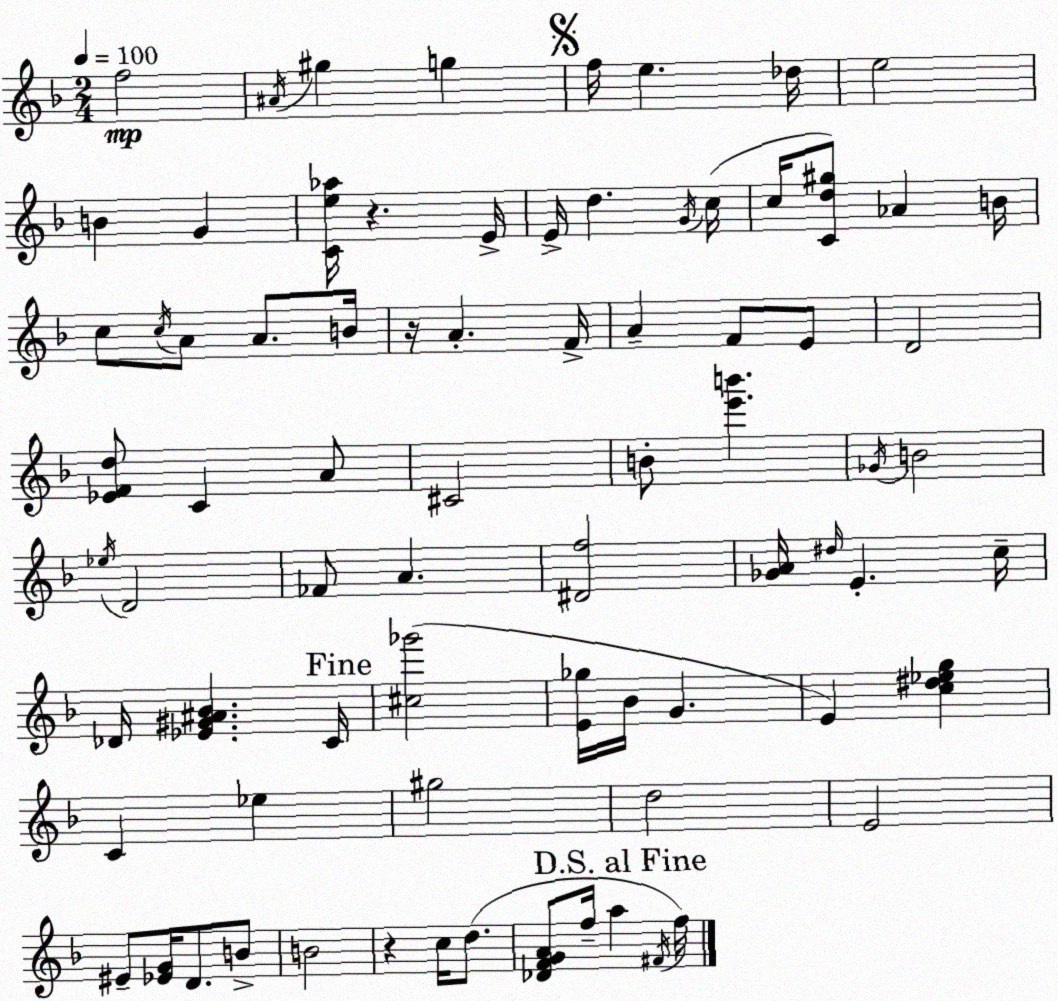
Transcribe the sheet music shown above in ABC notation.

X:1
T:
M:2/4
L:1/8
Q:1/4=100
K:F
!mp!f4 | {/^A/2} ^g2 =g2 !segno!| f/2 e3 _d/2 | e4 |
=B2 G2 | [Ce_a]/2 z3 !accent!E/2 | !accent!E/2 d3 {/G/2} (c/2 | c/2 [Cd^g]) _A2 =B/2 |
c {/c/2} A A3/2 =B/2 | z/2 .A3 !accent!F/2 | !tenuto!A2 F E | D4 |
[_EFd] C2 A | ^C4 | .=B [e'=b']3 | {/_G/2} =B4 |
{/_e/2} D4 | _F A3 | [^Df]4 | [_GA]/2 {^d/2} .E3 !tenuto!c/2 |
_D/2 [_E^G^AB]3 C/2 "^Fine"| ([^c_g']4 | [E_g]/2 B/2 =G3 | E2) [c^d_eg]2 |
C2 _e2 | ^g4 | d4 | E4 |
!tenuto!^E [_EG]/2 D3/2 !accent!=B | =B4 | z2 c/2 (d3/2 | [_DFGA] !tenuto!f/2 a2 {/^F/2} =f/2) "^D.S. al Fine"|]